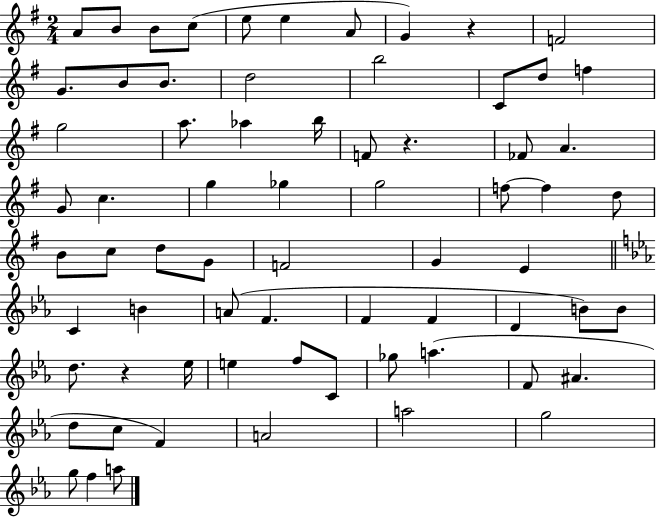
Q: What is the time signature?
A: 2/4